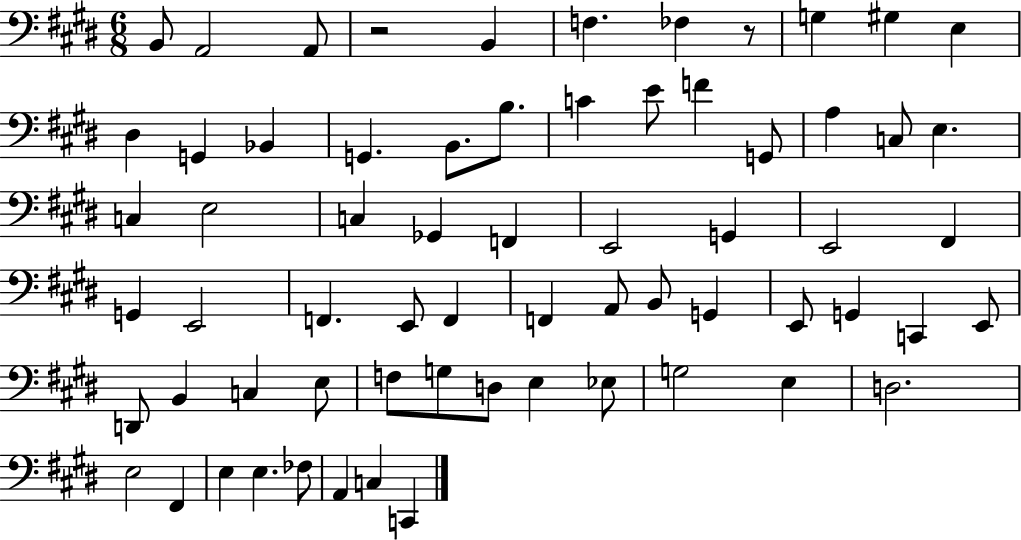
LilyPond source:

{
  \clef bass
  \numericTimeSignature
  \time 6/8
  \key e \major
  b,8 a,2 a,8 | r2 b,4 | f4. fes4 r8 | g4 gis4 e4 | \break dis4 g,4 bes,4 | g,4. b,8. b8. | c'4 e'8 f'4 g,8 | a4 c8 e4. | \break c4 e2 | c4 ges,4 f,4 | e,2 g,4 | e,2 fis,4 | \break g,4 e,2 | f,4. e,8 f,4 | f,4 a,8 b,8 g,4 | e,8 g,4 c,4 e,8 | \break d,8 b,4 c4 e8 | f8 g8 d8 e4 ees8 | g2 e4 | d2. | \break e2 fis,4 | e4 e4. fes8 | a,4 c4 c,4 | \bar "|."
}